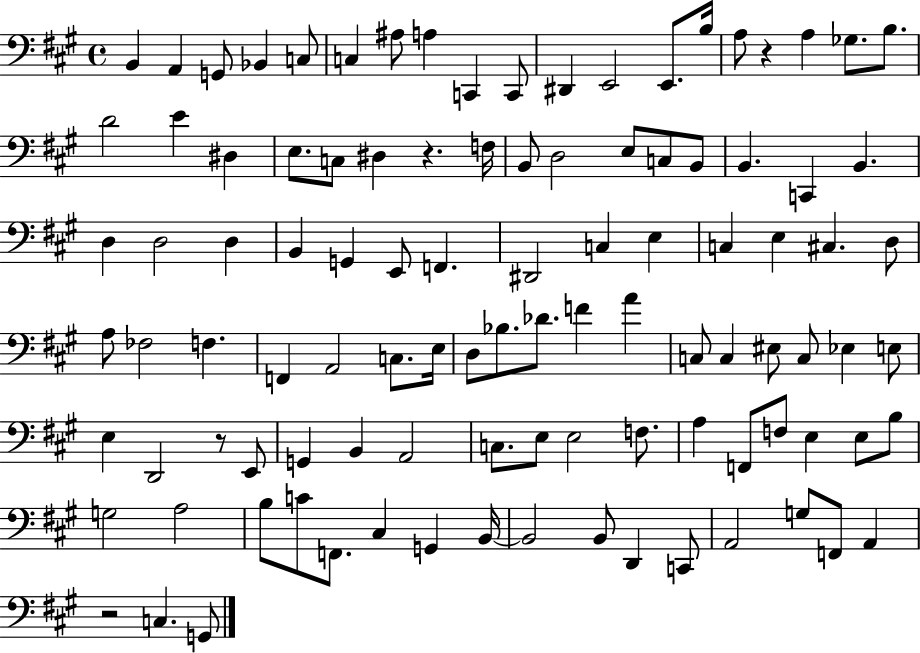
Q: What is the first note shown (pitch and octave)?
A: B2